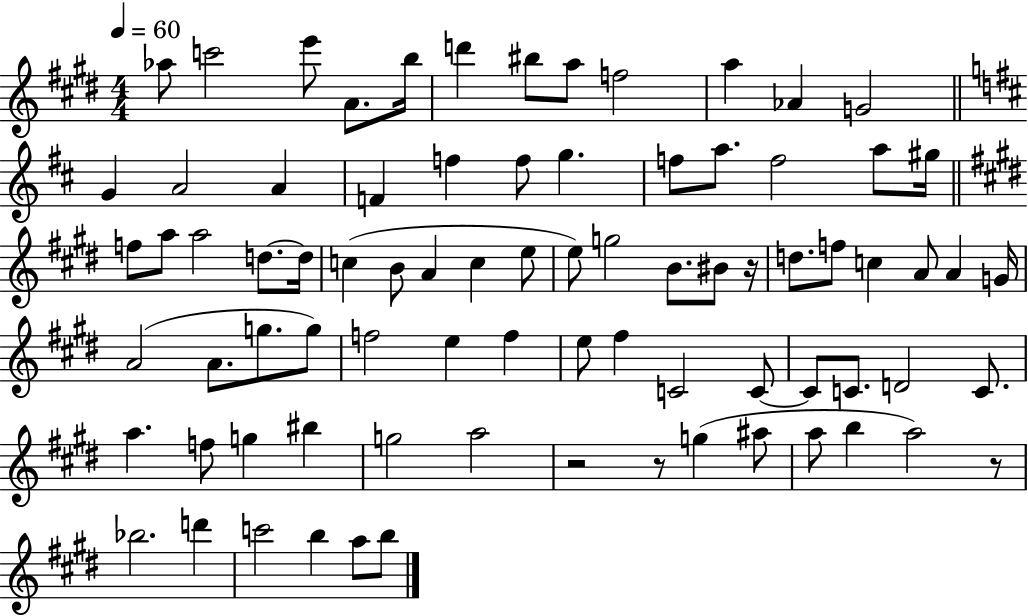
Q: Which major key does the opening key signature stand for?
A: E major